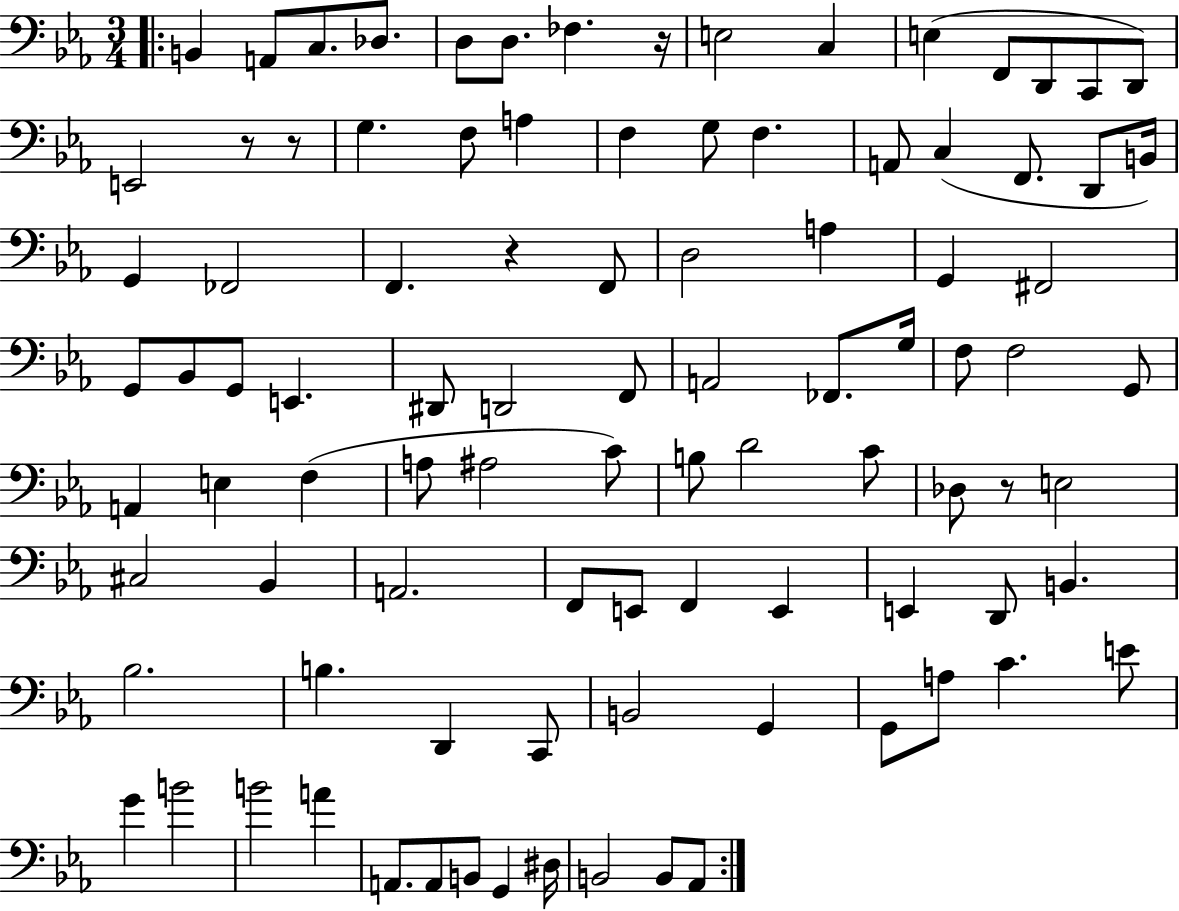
B2/q A2/e C3/e. Db3/e. D3/e D3/e. Fb3/q. R/s E3/h C3/q E3/q F2/e D2/e C2/e D2/e E2/h R/e R/e G3/q. F3/e A3/q F3/q G3/e F3/q. A2/e C3/q F2/e. D2/e B2/s G2/q Fb2/h F2/q. R/q F2/e D3/h A3/q G2/q F#2/h G2/e Bb2/e G2/e E2/q. D#2/e D2/h F2/e A2/h Fb2/e. G3/s F3/e F3/h G2/e A2/q E3/q F3/q A3/e A#3/h C4/e B3/e D4/h C4/e Db3/e R/e E3/h C#3/h Bb2/q A2/h. F2/e E2/e F2/q E2/q E2/q D2/e B2/q. Bb3/h. B3/q. D2/q C2/e B2/h G2/q G2/e A3/e C4/q. E4/e G4/q B4/h B4/h A4/q A2/e. A2/e B2/e G2/q D#3/s B2/h B2/e Ab2/e